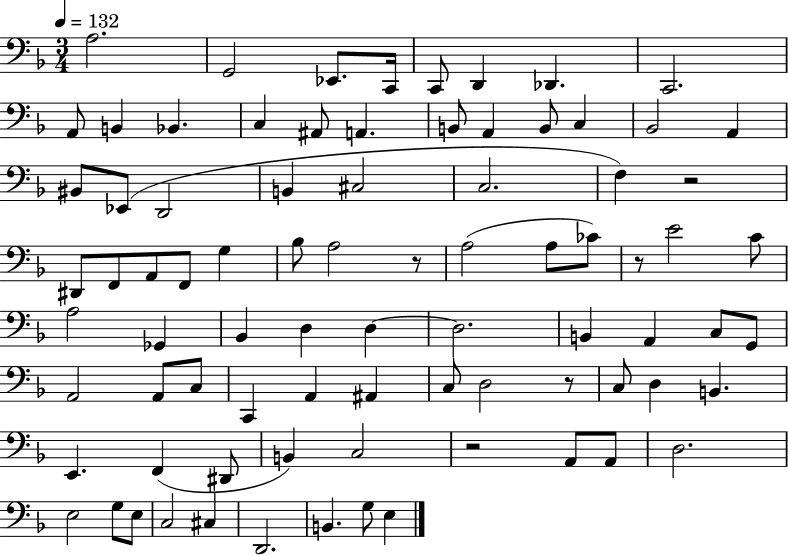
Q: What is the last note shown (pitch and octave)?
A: E3